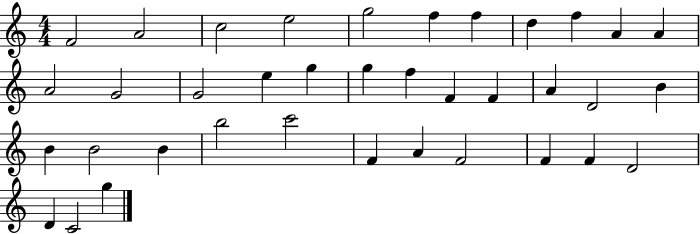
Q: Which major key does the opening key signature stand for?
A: C major